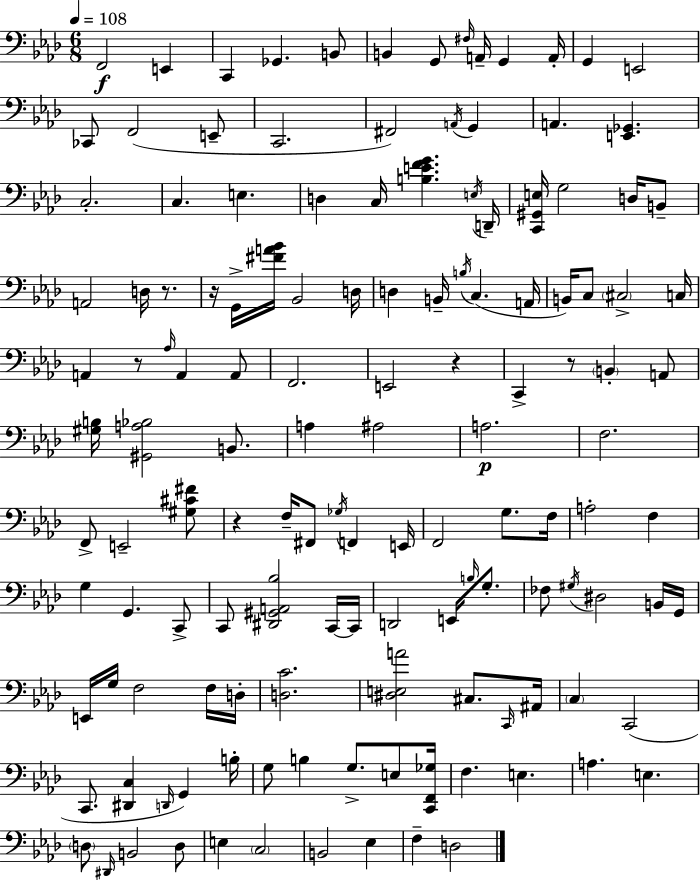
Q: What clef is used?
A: bass